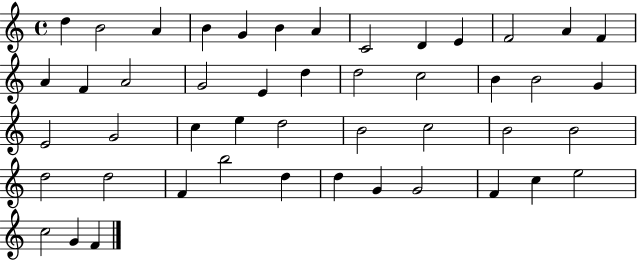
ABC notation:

X:1
T:
M:C
L:1/8
K:C
d2 B4 A2 | B2 G2 B2 A2 | C4 D2 E2 | F4 A2 F2 |
A2 F2 A4 | G4 E2 d2 | d4 c4 | B2 B4 G2 |
E4 G4 | c2 e2 d4 | B4 c4 | B4 B4 |
d4 d4 | F2 b4 d2 | d2 G2 G4 | F2 c2 e4 |
c4 G2 F2 |]